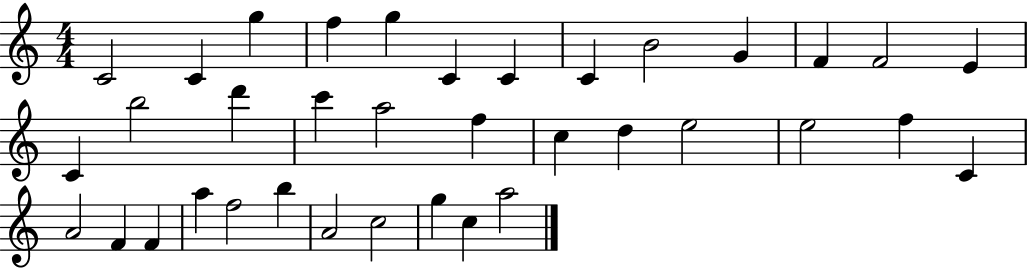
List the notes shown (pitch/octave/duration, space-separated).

C4/h C4/q G5/q F5/q G5/q C4/q C4/q C4/q B4/h G4/q F4/q F4/h E4/q C4/q B5/h D6/q C6/q A5/h F5/q C5/q D5/q E5/h E5/h F5/q C4/q A4/h F4/q F4/q A5/q F5/h B5/q A4/h C5/h G5/q C5/q A5/h